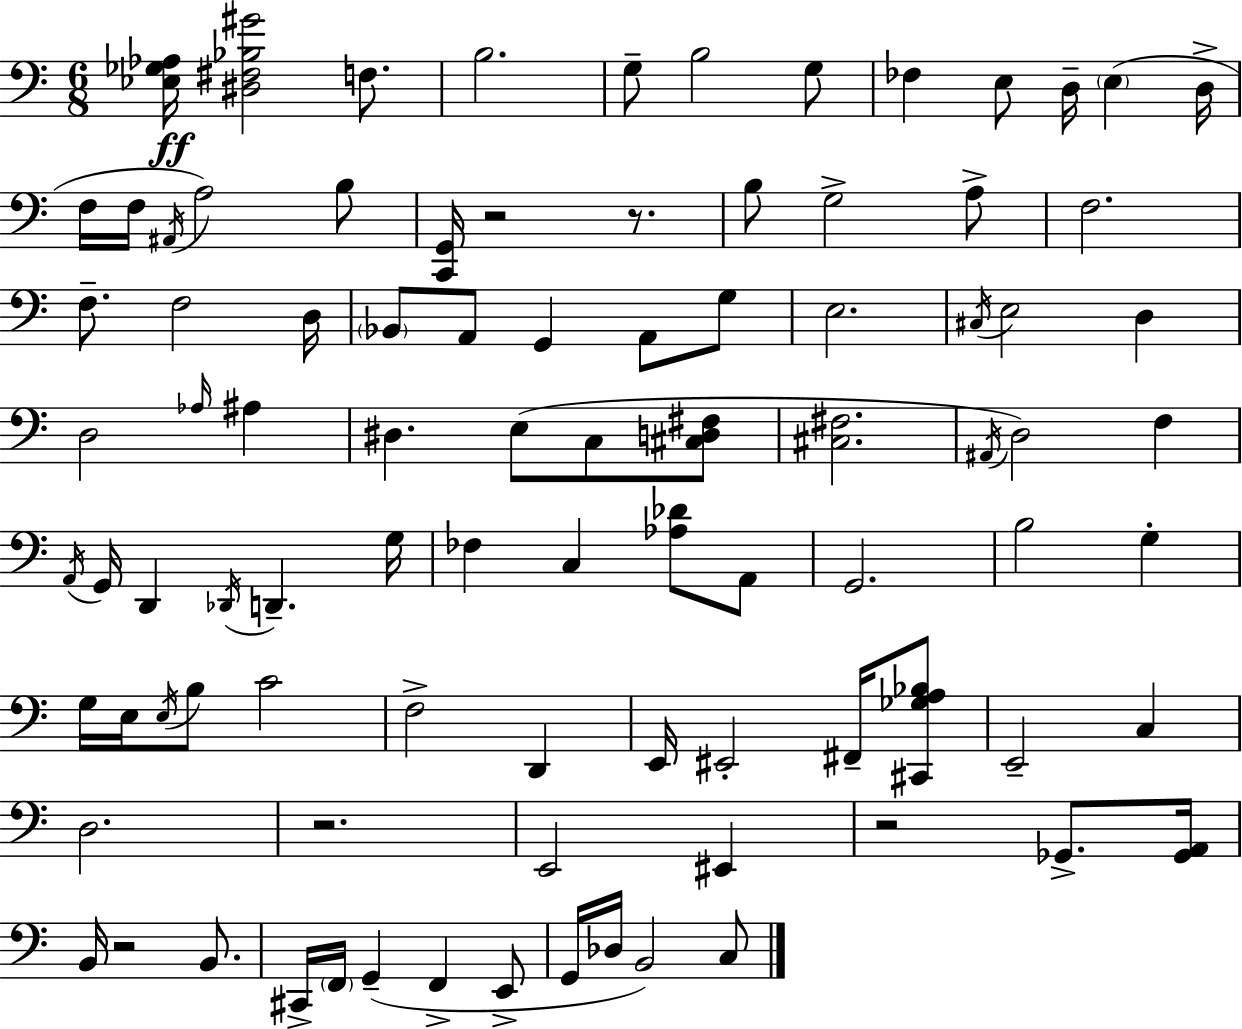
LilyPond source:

{
  \clef bass
  \numericTimeSignature
  \time 6/8
  \key a \minor
  <ees ges aes>16\ff <dis fis bes gis'>2 f8. | b2. | g8-- b2 g8 | fes4 e8 d16-- \parenthesize e4( d16-> | \break f16 f16 \acciaccatura { ais,16 }) a2 b8 | <c, g,>16 r2 r8. | b8 g2-> a8-> | f2. | \break f8.-- f2 d16 | \parenthesize bes,8 a,8 g,4 a,8 g8 | e2. | \acciaccatura { cis16 } e2 d4 | \break d2 \grace { aes16 } ais4 | dis4. e8( c8 <cis d fis>8 | <cis fis>2. | \acciaccatura { ais,16 } d2) f4 | \break \acciaccatura { a,16 } g,16 d,4 \acciaccatura { des,16 } d,4.-- g16 | fes4 c4 <aes des'>8 a,8 | g,2. | b2 g4-. | \break g16 e16 \acciaccatura { e16 } b8 c'2 | f2-> d,4 | e,16 eis,2-. fis,16-- <cis, ges a bes>8 | e,2-- c4 | \break d2. | r2. | e,2 eis,4 | r2 ges,8.-> <ges, a,>16 | \break b,16 r2 b,8. | cis,16-> \parenthesize f,16 g,4--( f,4-> e,8-> | g,16 des16 b,2) c8 | \bar "|."
}